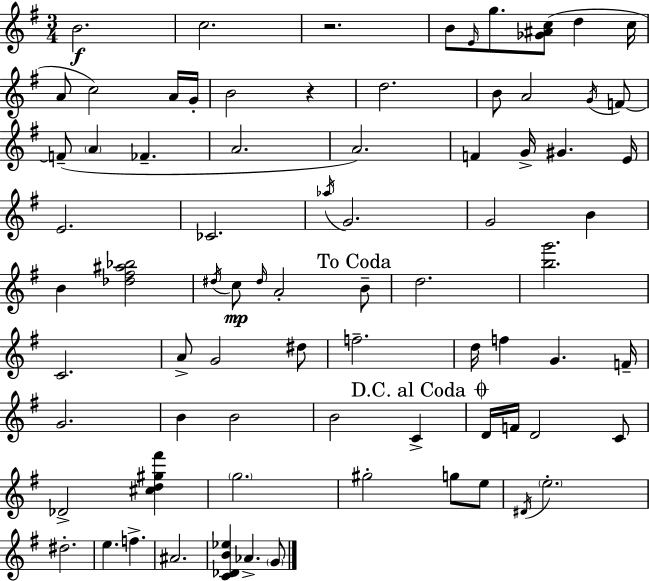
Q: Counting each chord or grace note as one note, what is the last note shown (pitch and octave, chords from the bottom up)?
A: G4